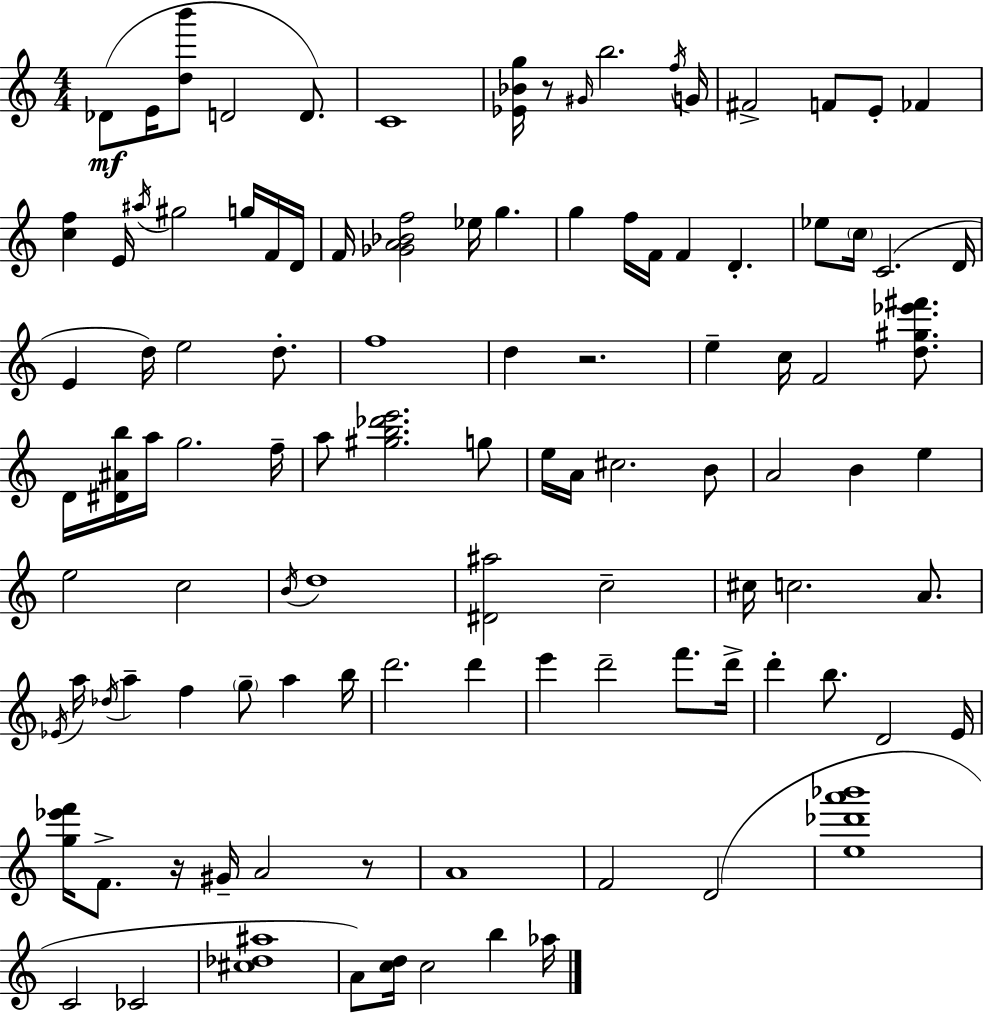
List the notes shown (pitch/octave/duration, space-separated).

Db4/e E4/s [D5,B6]/e D4/h D4/e. C4/w [Eb4,Bb4,G5]/s R/e {G#4/s} B5/h. {F5/s} G4/s F#4/h F4/e E4/e Fb4/q [C5,F5]/q E4/s {A#5/s} G#5/h G5/s F4/s D4/s F4/s [Gb4,A4,Bb4,F5]/h Eb5/s G5/q. G5/q F5/s F4/s F4/q D4/q. Eb5/e C5/s C4/h. D4/s E4/q D5/s E5/h D5/e. F5/w D5/q R/h. E5/q C5/s F4/h [D5,G#5,Eb6,F#6]/e. D4/s [D#4,A#4,B5]/s A5/s G5/h. F5/s A5/e [G#5,B5,Db6,E6]/h. G5/e E5/s A4/s C#5/h. B4/e A4/h B4/q E5/q E5/h C5/h {B4/s} D5/w [D#4,A#5]/h C5/h C#5/s C5/h. A4/e. {Eb4/s} A5/s {Db5/s} A5/q F5/q G5/e A5/q B5/s D6/h. D6/q E6/q D6/h F6/e. D6/s D6/q B5/e. D4/h E4/s [G5,Eb6,F6]/s F4/e. R/s G#4/s A4/h R/e A4/w F4/h D4/h [E5,Db6,A6,Bb6]/w C4/h Cb4/h [C#5,Db5,A#5]/w A4/e [C5,D5]/s C5/h B5/q Ab5/s